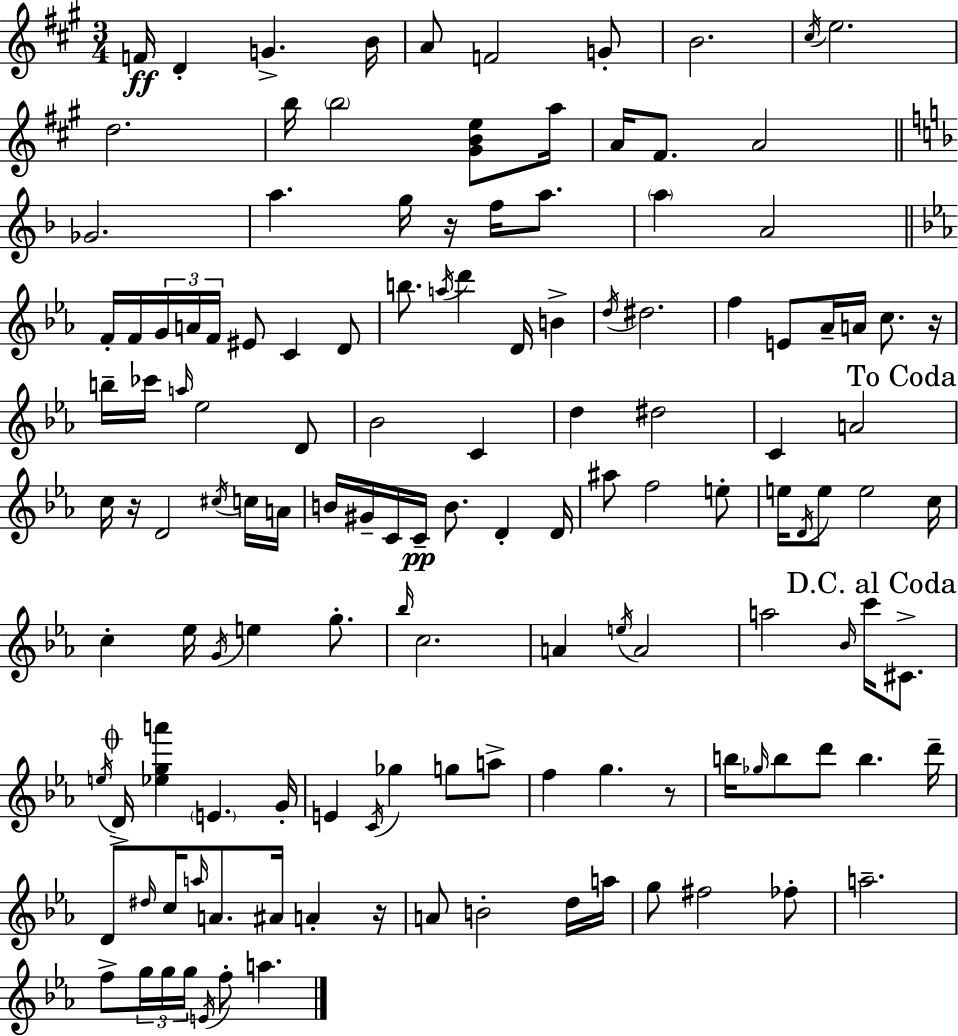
{
  \clef treble
  \numericTimeSignature
  \time 3/4
  \key a \major
  f'16\ff d'4-. g'4.-> b'16 | a'8 f'2 g'8-. | b'2. | \acciaccatura { cis''16 } e''2. | \break d''2. | b''16 \parenthesize b''2 <gis' b' e''>8 a''16 | a'16 fis'8. a'2 | \bar "||" \break \key f \major ges'2. | a''4. g''16 r16 f''16 a''8. | \parenthesize a''4 a'2 | \bar "||" \break \key c \minor f'16-. f'16 \tuplet 3/2 { g'16 a'16 f'16 } eis'8 c'4 d'8 | b''8. \acciaccatura { a''16 } d'''4 d'16 b'4-> | \acciaccatura { d''16 } dis''2. | f''4 e'8 aes'16-- a'16 c''8. r16 | \break b''16-- ces'''16 \grace { a''16 } ees''2 d'8 | bes'2 c'4 | d''4 dis''2 | c'4 a'2 | \break \once \override Score.RehearsalMark.break-visibility = #begin-of-line-invisible \once \override Score.RehearsalMark.self-alignment-X = #RIGHT \mark "To Coda" c''16 r16 d'2 \acciaccatura { cis''16 } c''16 a'16 | b'16 gis'16-- c'16 c'16--\pp b'8. d'4-. d'16 | ais''8 f''2 e''8-. | e''16 \acciaccatura { d'16 } e''8 e''2 c''16 | \break c''4-. ees''16 \acciaccatura { g'16 } e''4 g''8.-. | \grace { bes''16 } c''2. | a'4 \acciaccatura { e''16 } a'2 | a''2 \grace { bes'16 } c'''16 cis'8.-> | \break \once \override Score.RehearsalMark.break-visibility = #begin-of-line-invisible \once \override Score.RehearsalMark.self-alignment-X = #RIGHT \mark "D.C. al Coda" \acciaccatura { e''16 } <>^\markup { \musicglyph "scripts.coda" } d'16-> <ees'' g'' a'''>4 \parenthesize e'4. g'16-. | e'4 \acciaccatura { c'16 } ges''4 g''8 a''8-> | f''4 g''4. r8 | b''16 \grace { ges''16 } b''8 d'''8 b''4. d'''16-- | \break d'8 \grace { dis''16 } c''16 \grace { a''16 } a'8. ais'16 a'4-. r16 | a'8 b'2-. d''16 a''16 | g''8 fis''2 fes''8-. | a''2.-- | \break f''8-> \tuplet 3/2 { g''16 g''16 g''16 } \acciaccatura { e'16 } f''8-. a''4. | \bar "|."
}